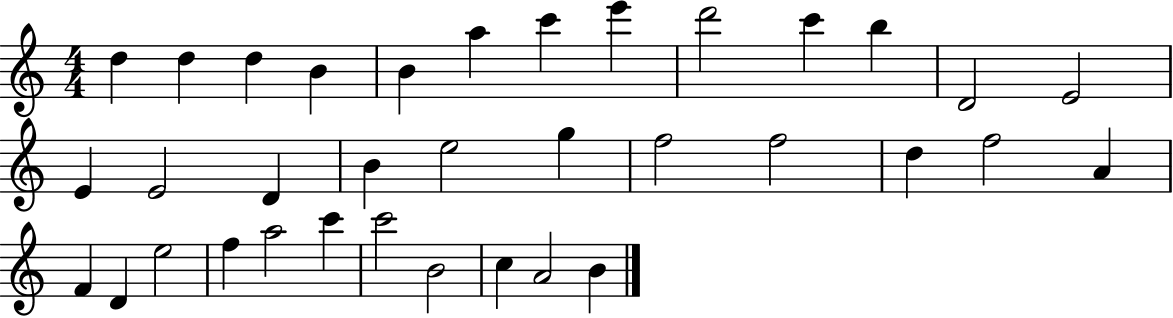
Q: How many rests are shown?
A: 0